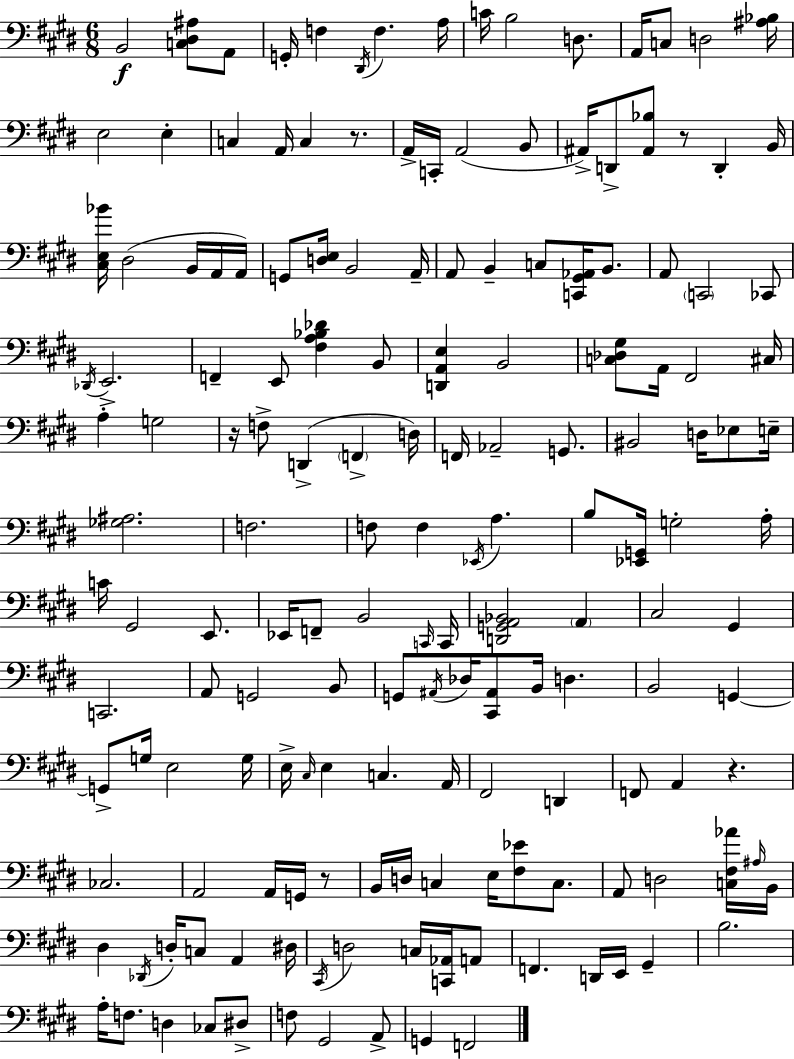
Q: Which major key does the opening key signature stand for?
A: E major